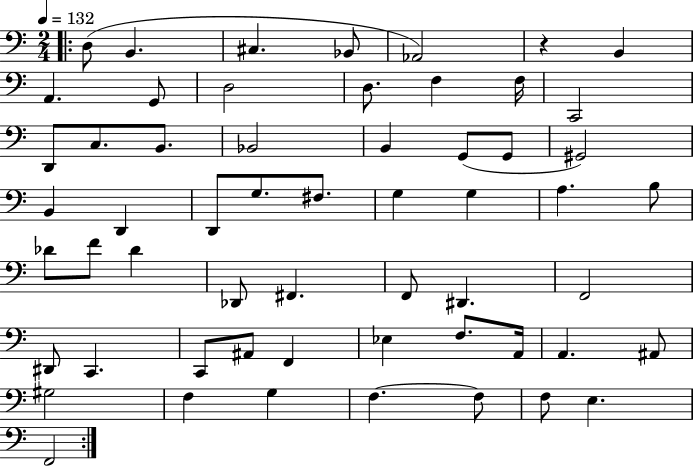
{
  \clef bass
  \numericTimeSignature
  \time 2/4
  \key c \major
  \tempo 4 = 132
  \repeat volta 2 { \bar ".|:" d8( b,4. | cis4. bes,8 | aes,2) | r4 b,4 | \break a,4. g,8 | d2 | d8. f4 f16 | c,2 | \break d,8 c8. b,8. | bes,2 | b,4 g,8( g,8 | gis,2) | \break b,4 d,4 | d,8 g8. fis8. | g4 g4 | a4. b8 | \break des'8 f'8 des'4 | des,8 fis,4. | f,8 dis,4. | f,2 | \break dis,8 c,4. | c,8 ais,8 f,4 | ees4 f8. a,16 | a,4. ais,8 | \break gis2 | f4 g4 | f4.~ f8 | f8 e4. | \break f,2 | }
}